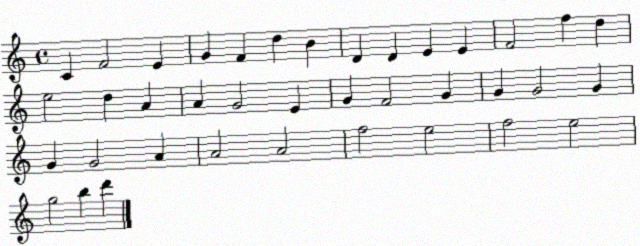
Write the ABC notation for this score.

X:1
T:
M:C
L:1/8
K:C
C2 F4 E2 | G2 F2 d2 B2 | D2 D2 E2 E2 | F4 f2 d2 |
e4 d2 A2 | A2 G4 E2 | G2 F4 G2 | G2 G4 G2 |
G2 G4 A2 | A4 A4 | f4 e4 | f4 e4 |
g4 b2 d'2 |]